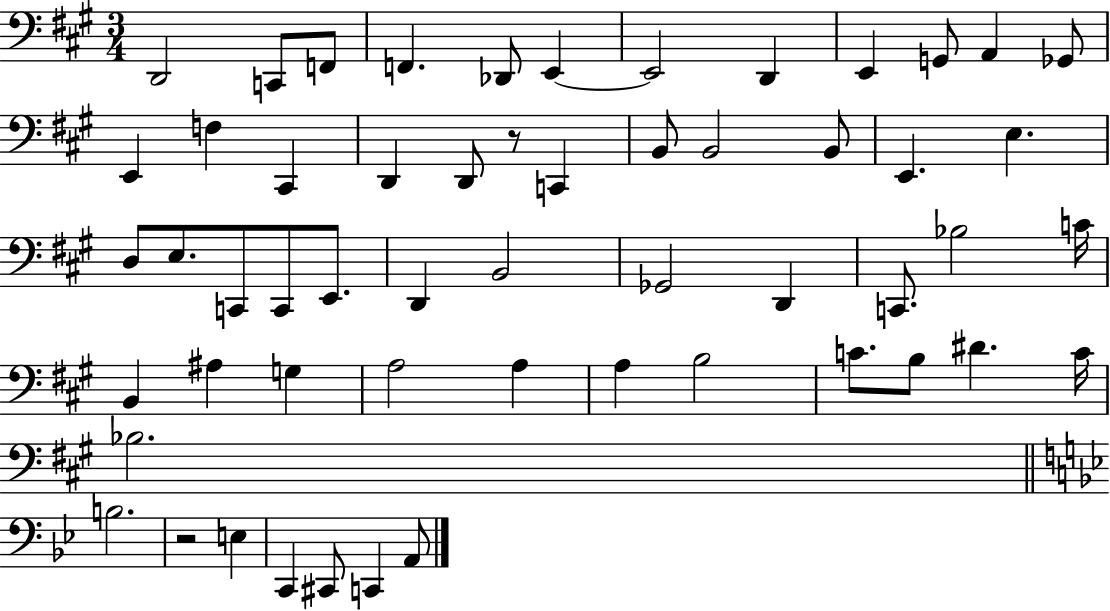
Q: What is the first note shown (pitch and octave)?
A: D2